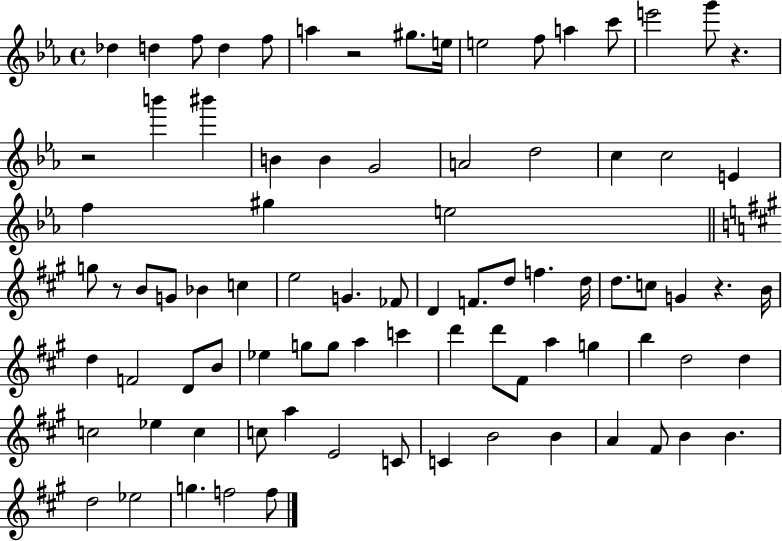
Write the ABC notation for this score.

X:1
T:
M:C
L:1/8
K:Eb
_d2 =d2 f =d2 f | =a2 z4 ^g3/2 =e/2 | =e4 f =a2 c' | =e'4 g' z3 |
z4 =b'2 ^b'2 | =B2 =B2 G4 | =A4 d4 | c2 c4 =E2 |
f2 ^g2 =e4 ||
K:A
=g z B =G _B2 =c2 | e4 =G3 _F | D2 =F3/2 d =f3 d/2 | d3/2 =c =G2 z3 B/2 |
d2 =F4 D B | _e2 =g =g a2 =c'2 | d'2 d' F a2 =g2 | b2 d4 d2 |
=c4 _e2 =c2 | =c a2 E4 =C | =C2 B4 B2 | A2 F B2 B3 |
d4 _e4 | =g3 =f4 =f |]